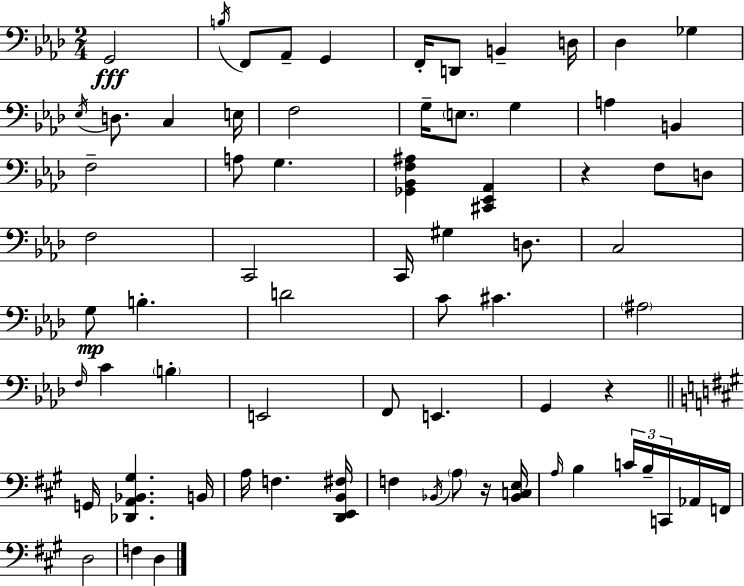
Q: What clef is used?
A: bass